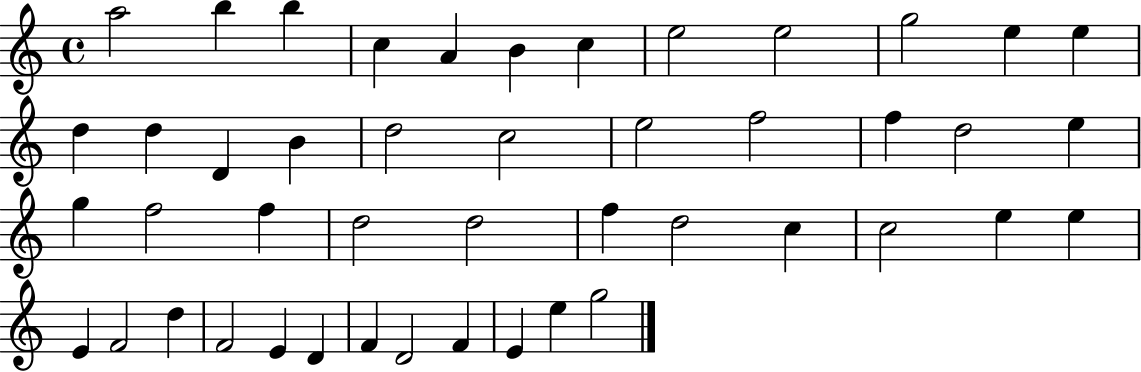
{
  \clef treble
  \time 4/4
  \defaultTimeSignature
  \key c \major
  a''2 b''4 b''4 | c''4 a'4 b'4 c''4 | e''2 e''2 | g''2 e''4 e''4 | \break d''4 d''4 d'4 b'4 | d''2 c''2 | e''2 f''2 | f''4 d''2 e''4 | \break g''4 f''2 f''4 | d''2 d''2 | f''4 d''2 c''4 | c''2 e''4 e''4 | \break e'4 f'2 d''4 | f'2 e'4 d'4 | f'4 d'2 f'4 | e'4 e''4 g''2 | \break \bar "|."
}